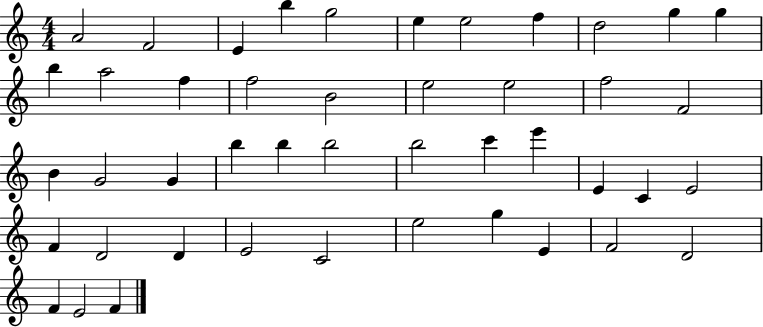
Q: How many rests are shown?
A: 0